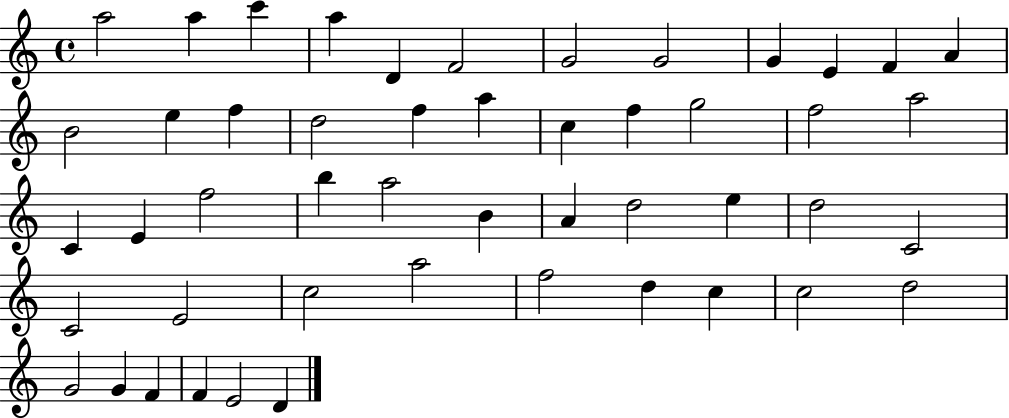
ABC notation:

X:1
T:
M:C
L:1/8
K:C
a4 a2 c'2 | a2 D2 F4 | G4 G4 | G2 E2 F2 A2 |
B4 e2 f2 | d4 f2 a2 | c2 f2 g4 | f4 a4 |
C2 E2 f4 | b2 a4 B2 | A2 d4 e2 | d4 C4 |
C4 E4 | c4 a4 | f4 d2 c2 | c4 d4 |
G4 G2 F2 | F2 E4 D2 |]